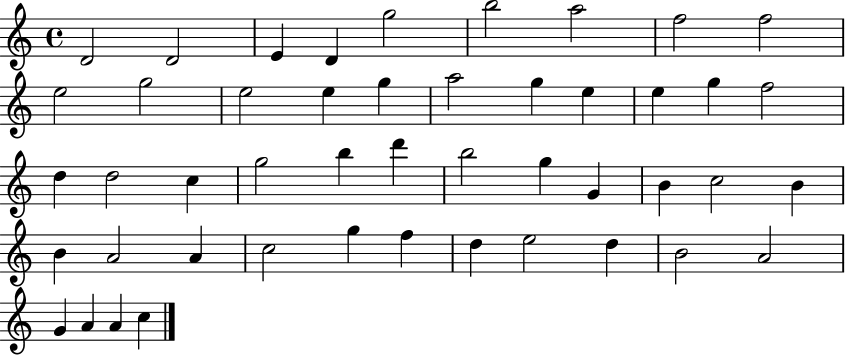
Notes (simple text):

D4/h D4/h E4/q D4/q G5/h B5/h A5/h F5/h F5/h E5/h G5/h E5/h E5/q G5/q A5/h G5/q E5/q E5/q G5/q F5/h D5/q D5/h C5/q G5/h B5/q D6/q B5/h G5/q G4/q B4/q C5/h B4/q B4/q A4/h A4/q C5/h G5/q F5/q D5/q E5/h D5/q B4/h A4/h G4/q A4/q A4/q C5/q